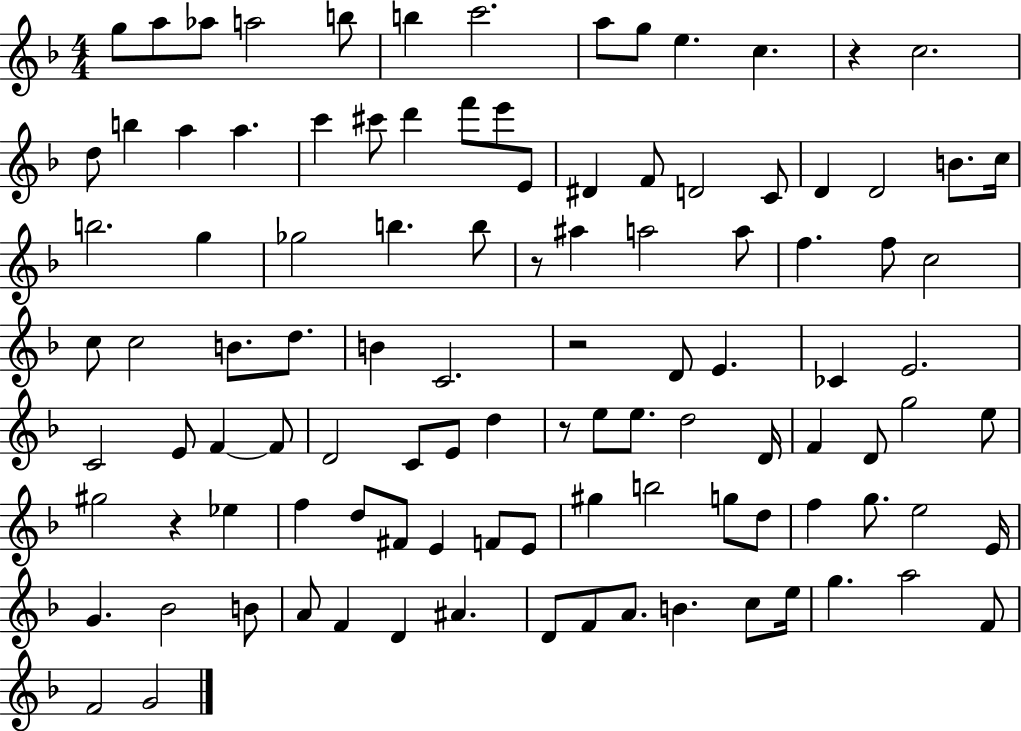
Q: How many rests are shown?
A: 5